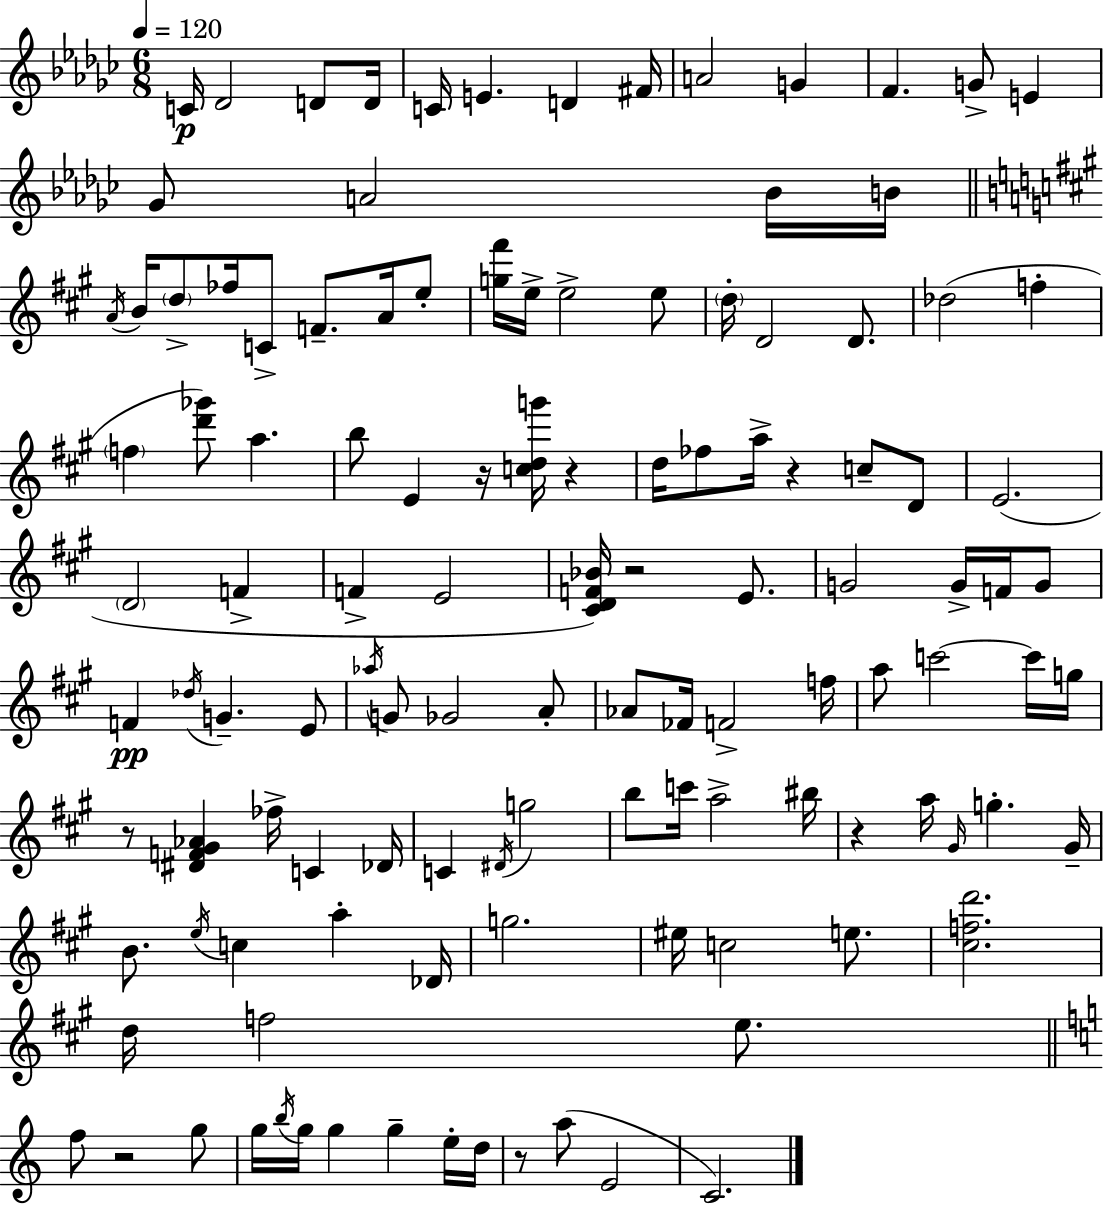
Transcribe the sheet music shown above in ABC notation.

X:1
T:
M:6/8
L:1/8
Q:1/4=120
K:Ebm
!p!=C/2 D4 =D =D/2 | =C/2 =E3 =D2 ^F/2 | =A4 =G2 | F3 !accent!=G =E2 |
G =A4 B/2 =B/2 ||
K:A
{/A/2} B/2 !accent!d _f/2 !accent!=C !tenuto!=F3/2 A/2 .e | [=gf']/2 !accent!e/2 !accent!e4 e | .d/2 D4 D3/2 | (_d4 .=f2 |
=f2 [d'_g']) a3 | b E2 z/2 [=cd=g']/2 z2 | d/2 _f !accent!a/2 z2 !tenuto!=c D | (E6 |
D4 !accent!=F2 | !accent!=F2 E4 | [CD=F_B]/2) z4 E3/2 | =G4 !accent!=G/2 =F/2 =G |
!pp!=F2 {/_d/2} !tenuto!=G3 E | {/_a/2} =G _G4 .=A | _A _F/2 !accent!=F4 =f/2 | a =c'4- =c'/2 =g/2 |
z [^D=FG_A]2 !accent!_f/2 =C2 _D/2 | =C2 {/^D/2} =g4 | b =c'/2 !accent!a4 ^b/2 | z2 a/2 {G/2} .=g3 !tenuto!^G/2 |
B3/2 {/e/2} =c2 .a2 _D/2 | =g6 | ^e/2 =c4 =e3/2 | [c=fd']6 |
d/2 =f4 e3/2 ||
K:Am
f z4 g | g/2 {/b/2} g/2 g2 !tenuto!g2 .e/2 d/2 | z (a E4 | C6) |]